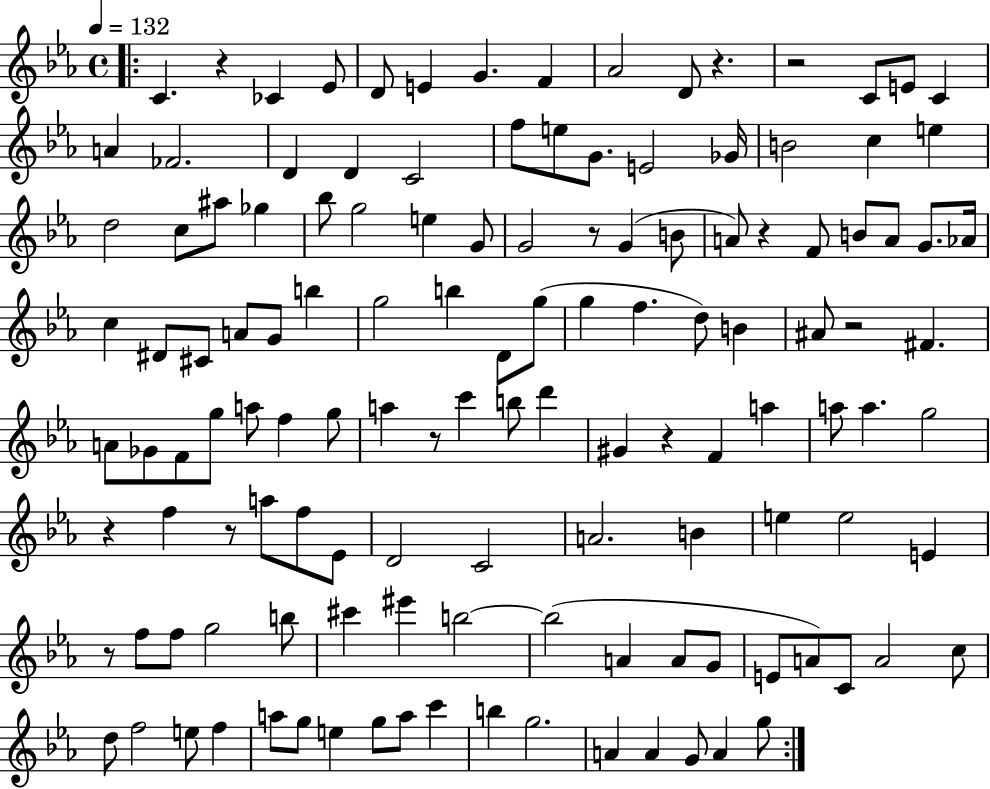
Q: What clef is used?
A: treble